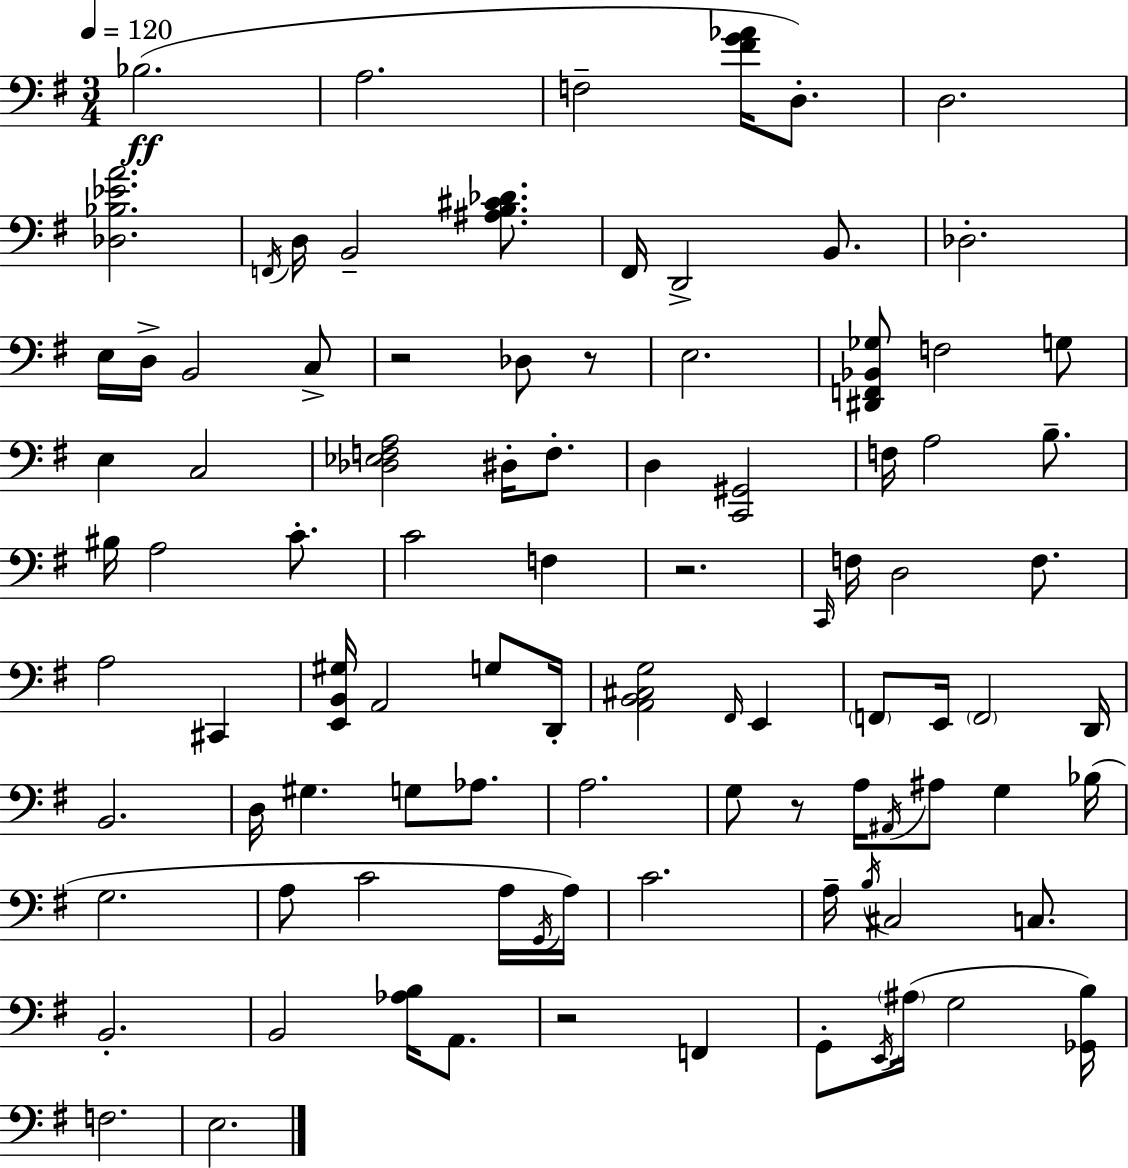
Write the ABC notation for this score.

X:1
T:
M:3/4
L:1/8
Q:1/4=120
K:Em clef=bass
(!ff!_B,6 | A,6 | !tenuto!=F,4 [^FG_A]/2 .D,3/2) | D,6 |
[_D,_B,_EA]6 | {/=F,,/2} D,/2 !tenuto!B,,4 [^A,B,^C_D]3/2 | F,,/2 !accent!D,,4 B,,3/2 | ._D,6 |
E,/2 !accent!D,/2 B,,4 !accent!C, | z4 _D, z | E,6 | [^D,,=F,,_B,,_G,] =F,4 =G, |
E,2 C,4 | [_D,_E,=F,A,]4 .^D,/2 .=F,3/2 | D,2 [C,,^G,,]4 | =F,/2 A,4 !tenuto!B,3/2 |
^B,/2 A,4 .C3/2 | C4 =F,2 | z6 | {C,,/2} =F,/2 D,4 =F,3/2 |
A,4 ^C,,2 | [E,,B,,^G,]/2 A,,4 =G, .D,,/2 | [A,,B,,^C,G,]4 {F,,/2} E,,2 | =F,, E,,/2 =F,,4 D,,/2 |
B,,6 | D,/2 ^G,3 =G, _A,3/2 | A,6 | G, z A,/2 {/^A,,/2} ^A, G,2 (_B,/2 |
G,6 | A, C4 A,/2 {/G,,/2} A,/2) | C6 | !tenuto!A,/2 {/B,/2} ^C,4 =C,3/2 |
.B,,6 | B,,4 [_A,B,]/2 =A,,3/2 | z4 =F,,2 | .G,, {/E,,/2} (^A,/2 G,4 [_G,,B,]/2) |
=F,6 | E,6 |]